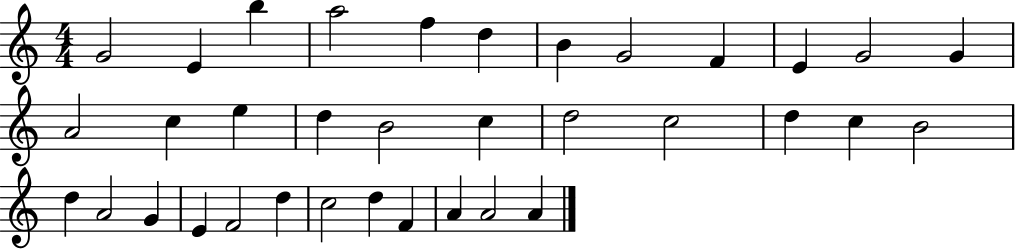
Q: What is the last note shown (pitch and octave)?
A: A4